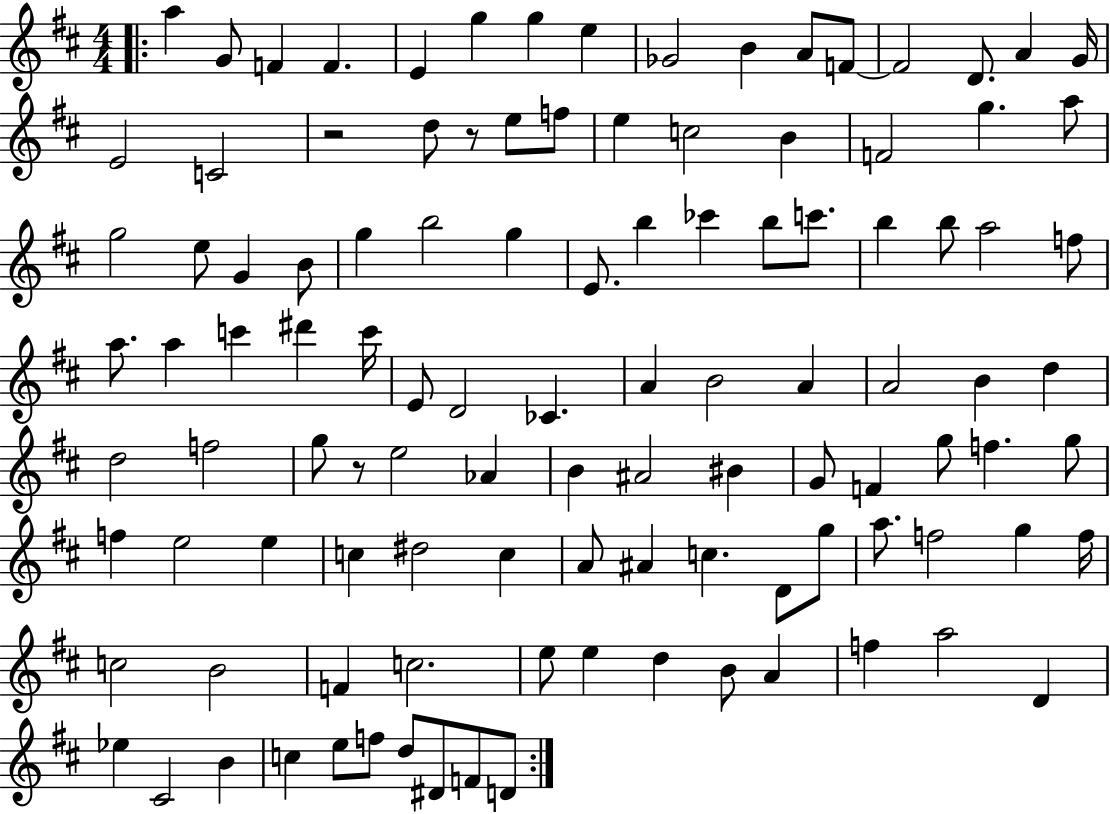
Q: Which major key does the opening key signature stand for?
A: D major